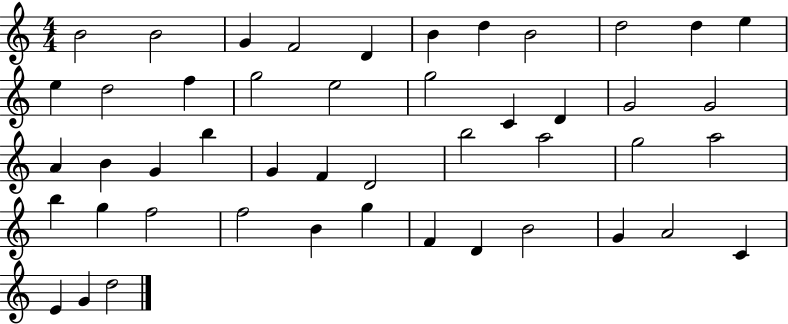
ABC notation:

X:1
T:
M:4/4
L:1/8
K:C
B4 B4 | G2 F4 D2 | B2 d2 B4 | d4 d2 e2 |
e2 d4 f2 | g4 e4 | g4 C2 D2 | G4 G4 |
A2 B2 G2 b2 | G2 F2 D4 | b4 a4 | g4 a4 |
b2 g2 f4 | f4 B2 g2 | F2 D2 B4 | G2 A4 C2 |
E2 G2 d4 |]